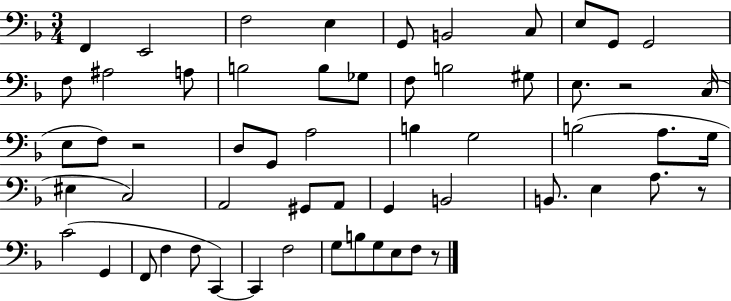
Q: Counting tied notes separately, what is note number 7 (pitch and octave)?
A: C3